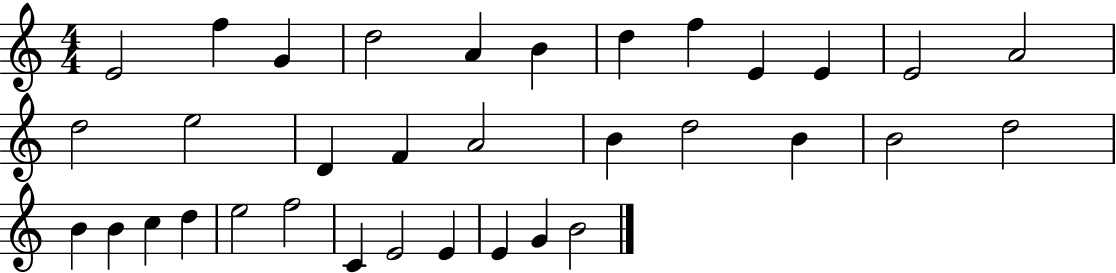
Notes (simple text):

E4/h F5/q G4/q D5/h A4/q B4/q D5/q F5/q E4/q E4/q E4/h A4/h D5/h E5/h D4/q F4/q A4/h B4/q D5/h B4/q B4/h D5/h B4/q B4/q C5/q D5/q E5/h F5/h C4/q E4/h E4/q E4/q G4/q B4/h